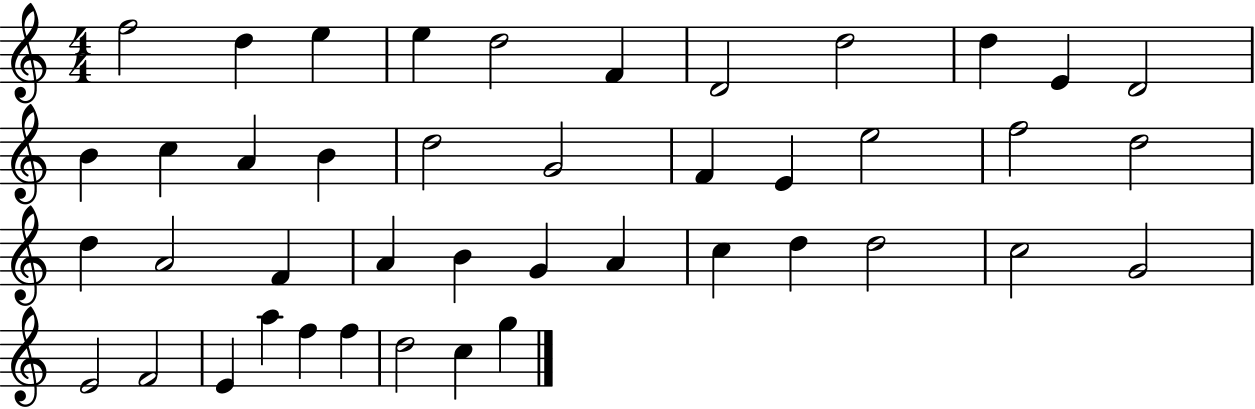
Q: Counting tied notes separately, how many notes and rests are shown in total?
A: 43